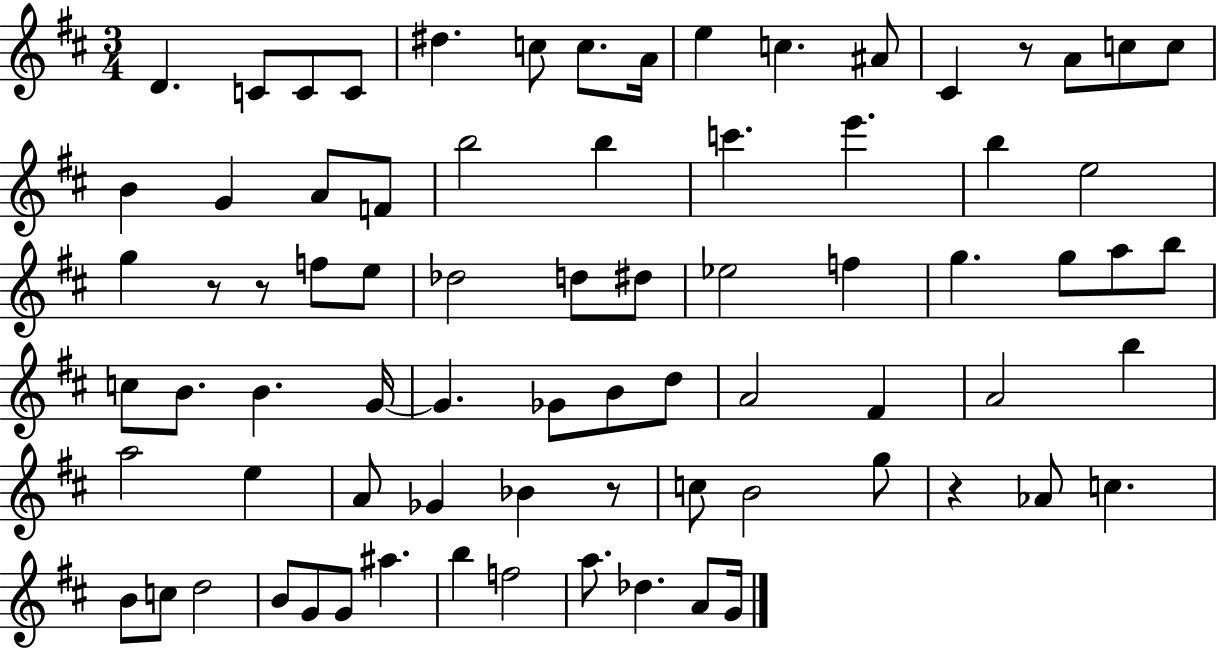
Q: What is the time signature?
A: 3/4